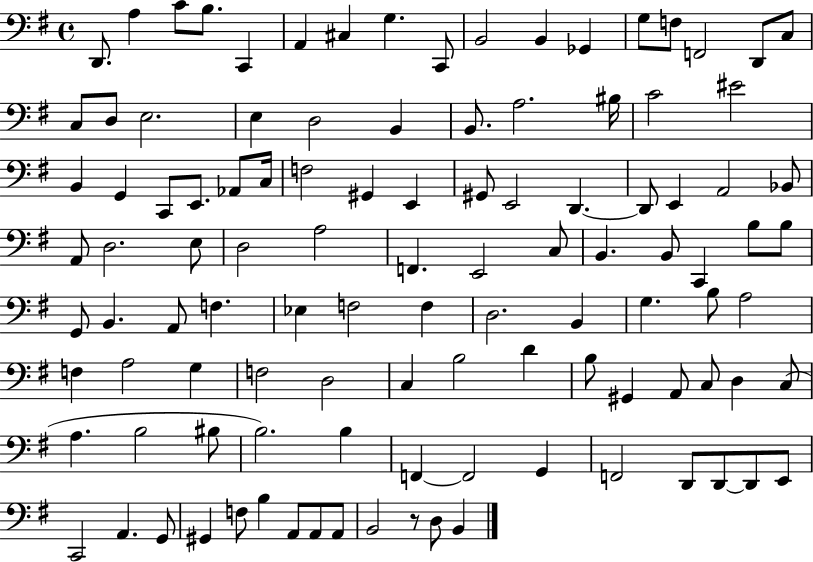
{
  \clef bass
  \time 4/4
  \defaultTimeSignature
  \key g \major
  d,8. a4 c'8 b8. c,4 | a,4 cis4 g4. c,8 | b,2 b,4 ges,4 | g8 f8 f,2 d,8 c8 | \break c8 d8 e2. | e4 d2 b,4 | b,8. a2. bis16 | c'2 eis'2 | \break b,4 g,4 c,8 e,8. aes,8 c16 | f2 gis,4 e,4 | gis,8 e,2 d,4.~ | d,8 e,4 a,2 bes,8 | \break a,8 d2. e8 | d2 a2 | f,4. e,2 c8 | b,4. b,8 c,4 b8 b8 | \break g,8 b,4. a,8 f4. | ees4 f2 f4 | d2. b,4 | g4. b8 a2 | \break f4 a2 g4 | f2 d2 | c4 b2 d'4 | b8 gis,4 a,8 c8 d4 c8( | \break a4. b2 bis8 | b2.) b4 | f,4~ f,2 g,4 | f,2 d,8 d,8~ d,8 e,8 | \break c,2 a,4. g,8 | gis,4 f8 b4 a,8 a,8 a,8 | b,2 r8 d8 b,4 | \bar "|."
}